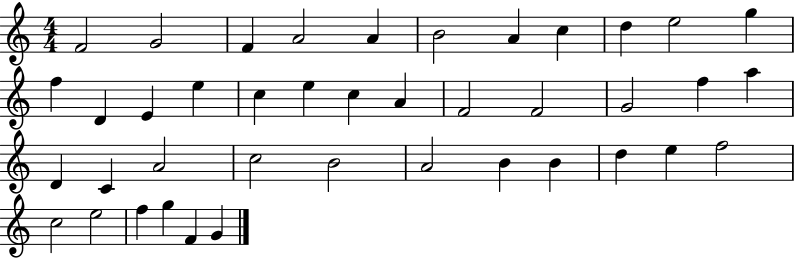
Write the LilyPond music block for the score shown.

{
  \clef treble
  \numericTimeSignature
  \time 4/4
  \key c \major
  f'2 g'2 | f'4 a'2 a'4 | b'2 a'4 c''4 | d''4 e''2 g''4 | \break f''4 d'4 e'4 e''4 | c''4 e''4 c''4 a'4 | f'2 f'2 | g'2 f''4 a''4 | \break d'4 c'4 a'2 | c''2 b'2 | a'2 b'4 b'4 | d''4 e''4 f''2 | \break c''2 e''2 | f''4 g''4 f'4 g'4 | \bar "|."
}